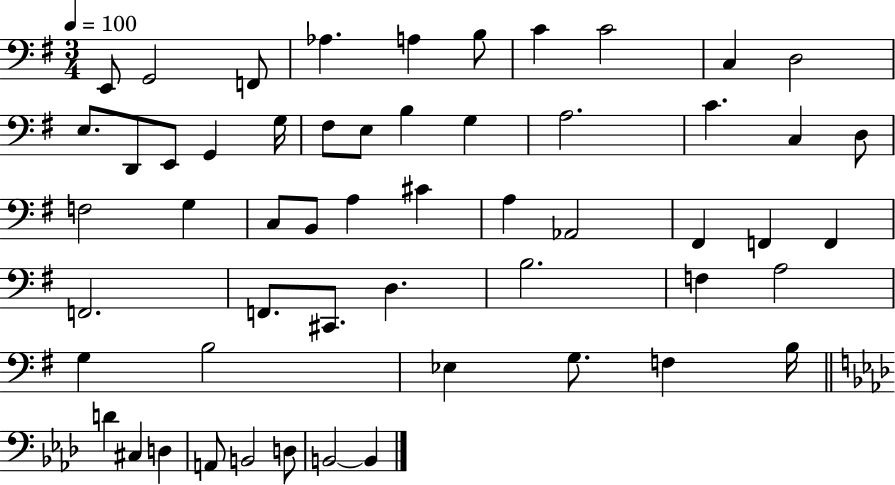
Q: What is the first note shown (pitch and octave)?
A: E2